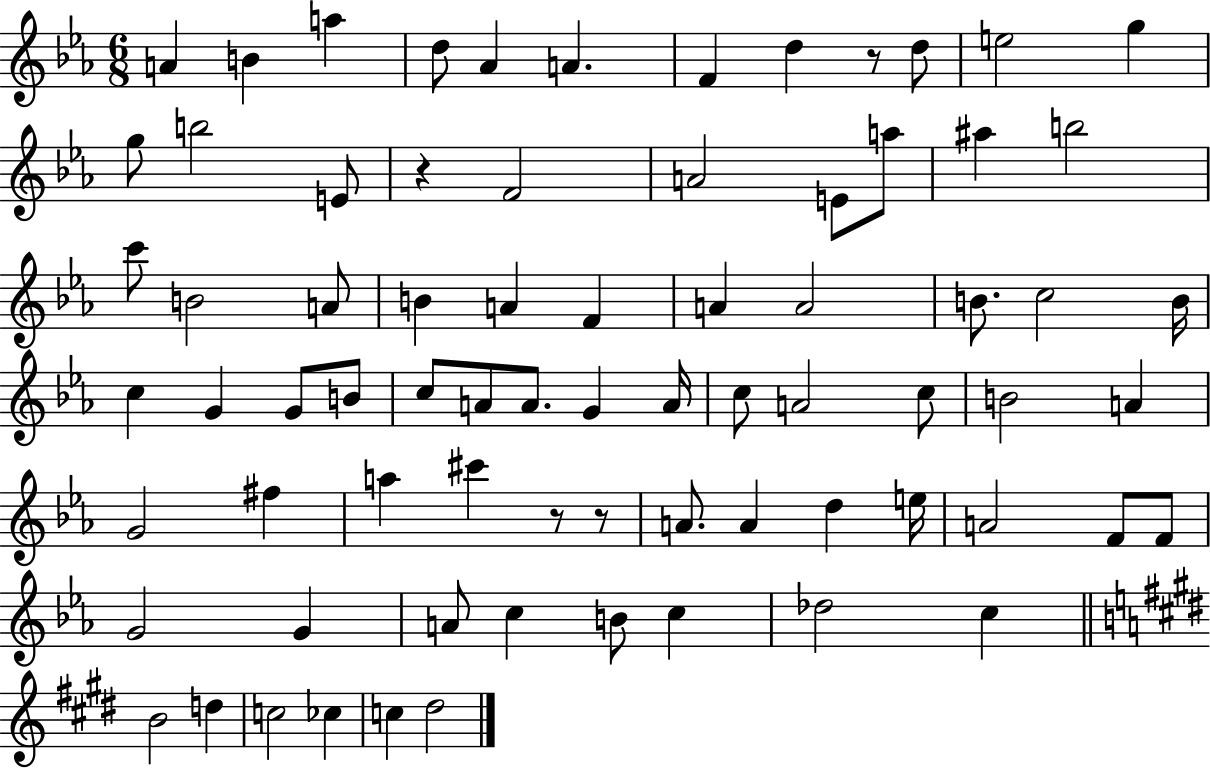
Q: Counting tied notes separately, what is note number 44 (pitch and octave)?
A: B4